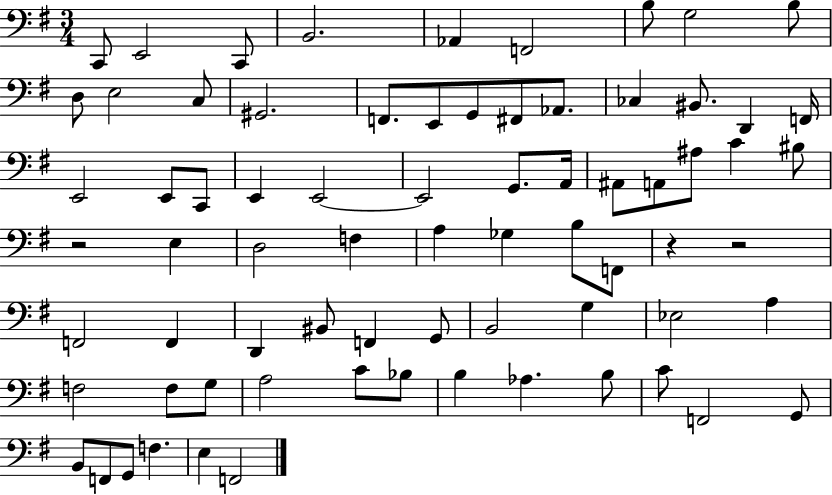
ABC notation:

X:1
T:
M:3/4
L:1/8
K:G clef=bass
C,, E,,4 C,, | B,,6 | _A,,2 =F,,4 | B, G,4 B, |
D, E,4 C, | ^G,,6 | =F,,3/2 E,, G,, ^F,, _A,,3/2 | _C,2 ^B,,3/2 D,,2 =F,,/2 |
E,,4 E,, C,, | E,,2 E,,4- | E,,4 G,,3/2 A,,/2 | ^A,, =A,, ^A, C2 ^B, |
z4 E,2 | D,4 =F,2 | A,2 _G,2 B, =F,, | z2 z4 |
=F,,4 =F,,2 | D,,2 ^B,, =F,,2 G,, | B,,4 G,2 | _E,4 A,2 |
=F,4 =F, G, | A,4 C _B, | B,2 _A,3 B, | C =F,,4 G,, |
B,, =F,, G,, =F,3 | E,2 =F,,4 |]